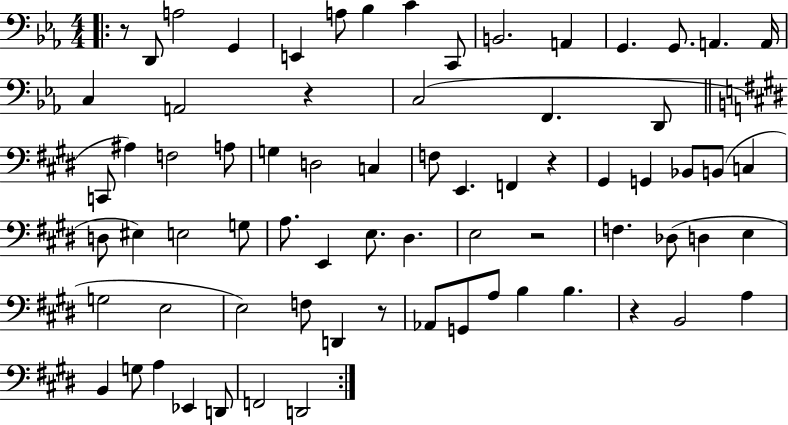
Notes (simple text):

R/e D2/e A3/h G2/q E2/q A3/e Bb3/q C4/q C2/e B2/h. A2/q G2/q. G2/e. A2/q. A2/s C3/q A2/h R/q C3/h F2/q. D2/e C2/e A#3/q F3/h A3/e G3/q D3/h C3/q F3/e E2/q. F2/q R/q G#2/q G2/q Bb2/e B2/e C3/q D3/e E#3/q E3/h G3/e A3/e. E2/q E3/e. D#3/q. E3/h R/h F3/q. Db3/e D3/q E3/q G3/h E3/h E3/h F3/e D2/q R/e Ab2/e G2/e A3/e B3/q B3/q. R/q B2/h A3/q B2/q G3/e A3/q Eb2/q D2/e F2/h D2/h